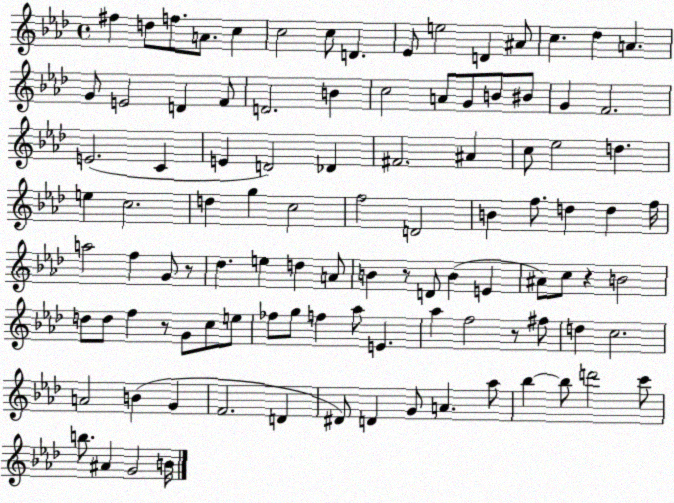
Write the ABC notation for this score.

X:1
T:
M:C
L:1/8
K:Ab
^f2 =d =f3/2 =A3/2 c2 | c4 c =D3 | E =e4 =D2 ^A | c3 d2 =A3 |
G =E4 =D2 F | =D6 =B2 | c4 =A G =B ^B | G2 F6 |
(=E6 C2 | =E2 =D4) _D2 | ^F6 ^A2 | c e4 =d3 |
=e2 c6 | =d2 g2 c4 | f4 =D4 | =B2 f3/2 =d2 =d2 f/2 |
=a4 f2 G z | d3 =e2 =d2 =A | =B2 z =D (=B2 =E2 | ^A) c z2 =B4 |
=d =d f2 z G c =e | _f g =f2 a =E3 | a2 f4 z ^f | =d2 c6 |
=A4 (=B2 G2 | F6 =D2 | ^D) =D2 G =A3 _a | b2- b =d'4 c' |
=b3/2 ^A2 G4 =B/2 |]